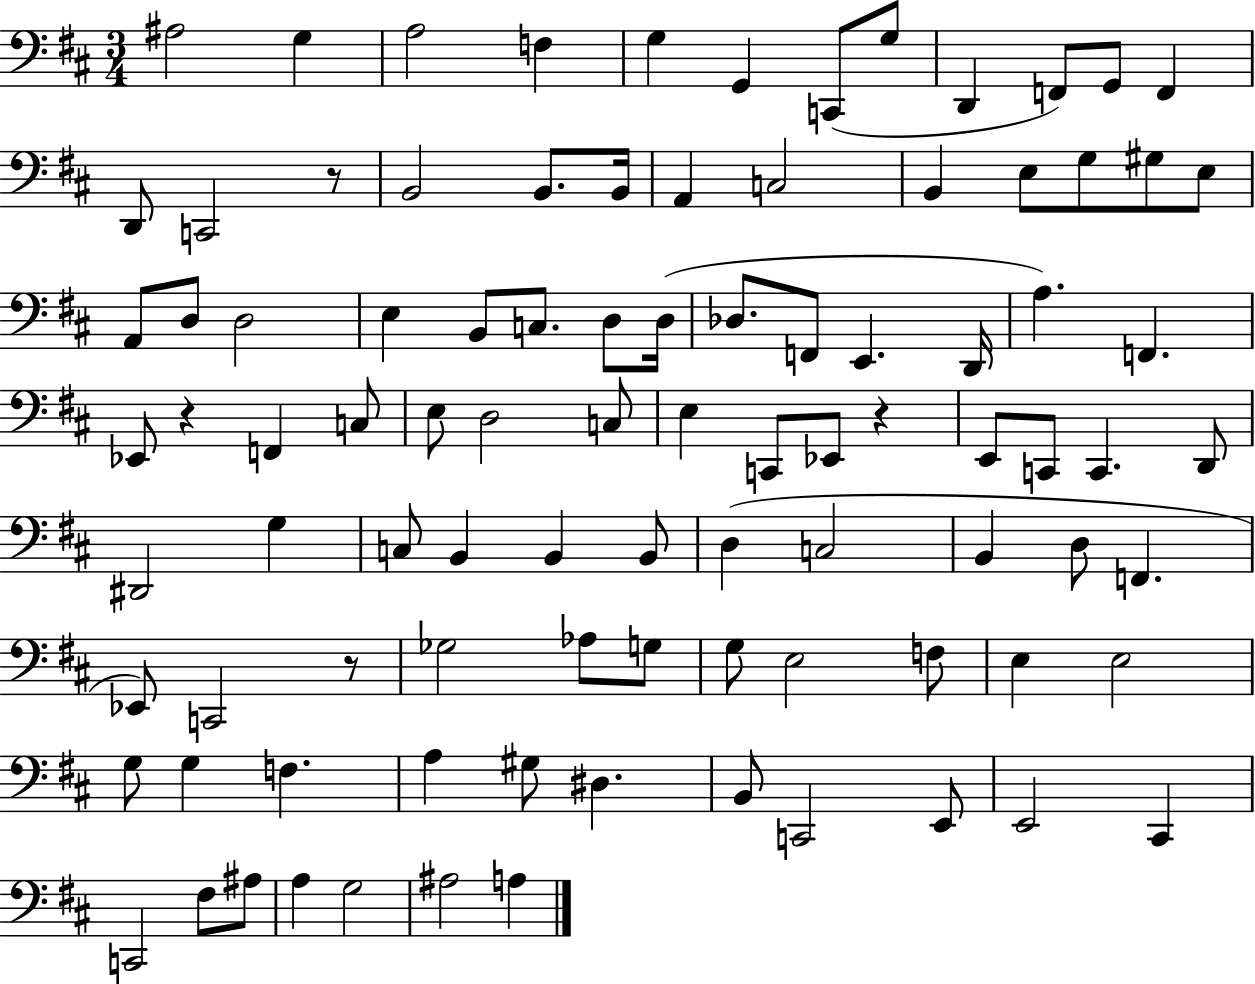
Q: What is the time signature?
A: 3/4